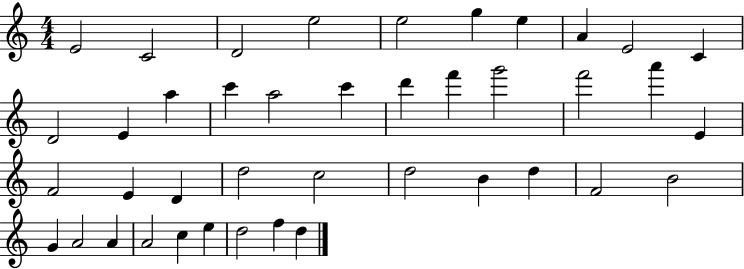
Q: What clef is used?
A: treble